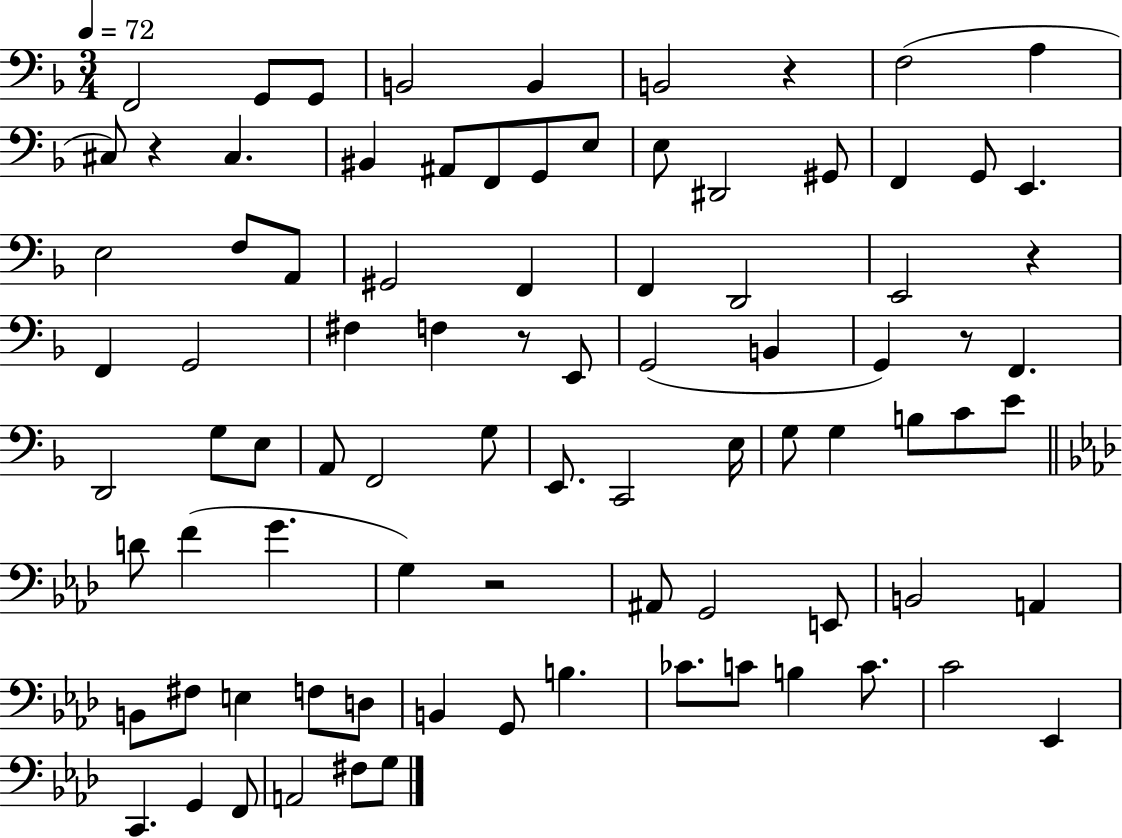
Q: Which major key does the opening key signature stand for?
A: F major